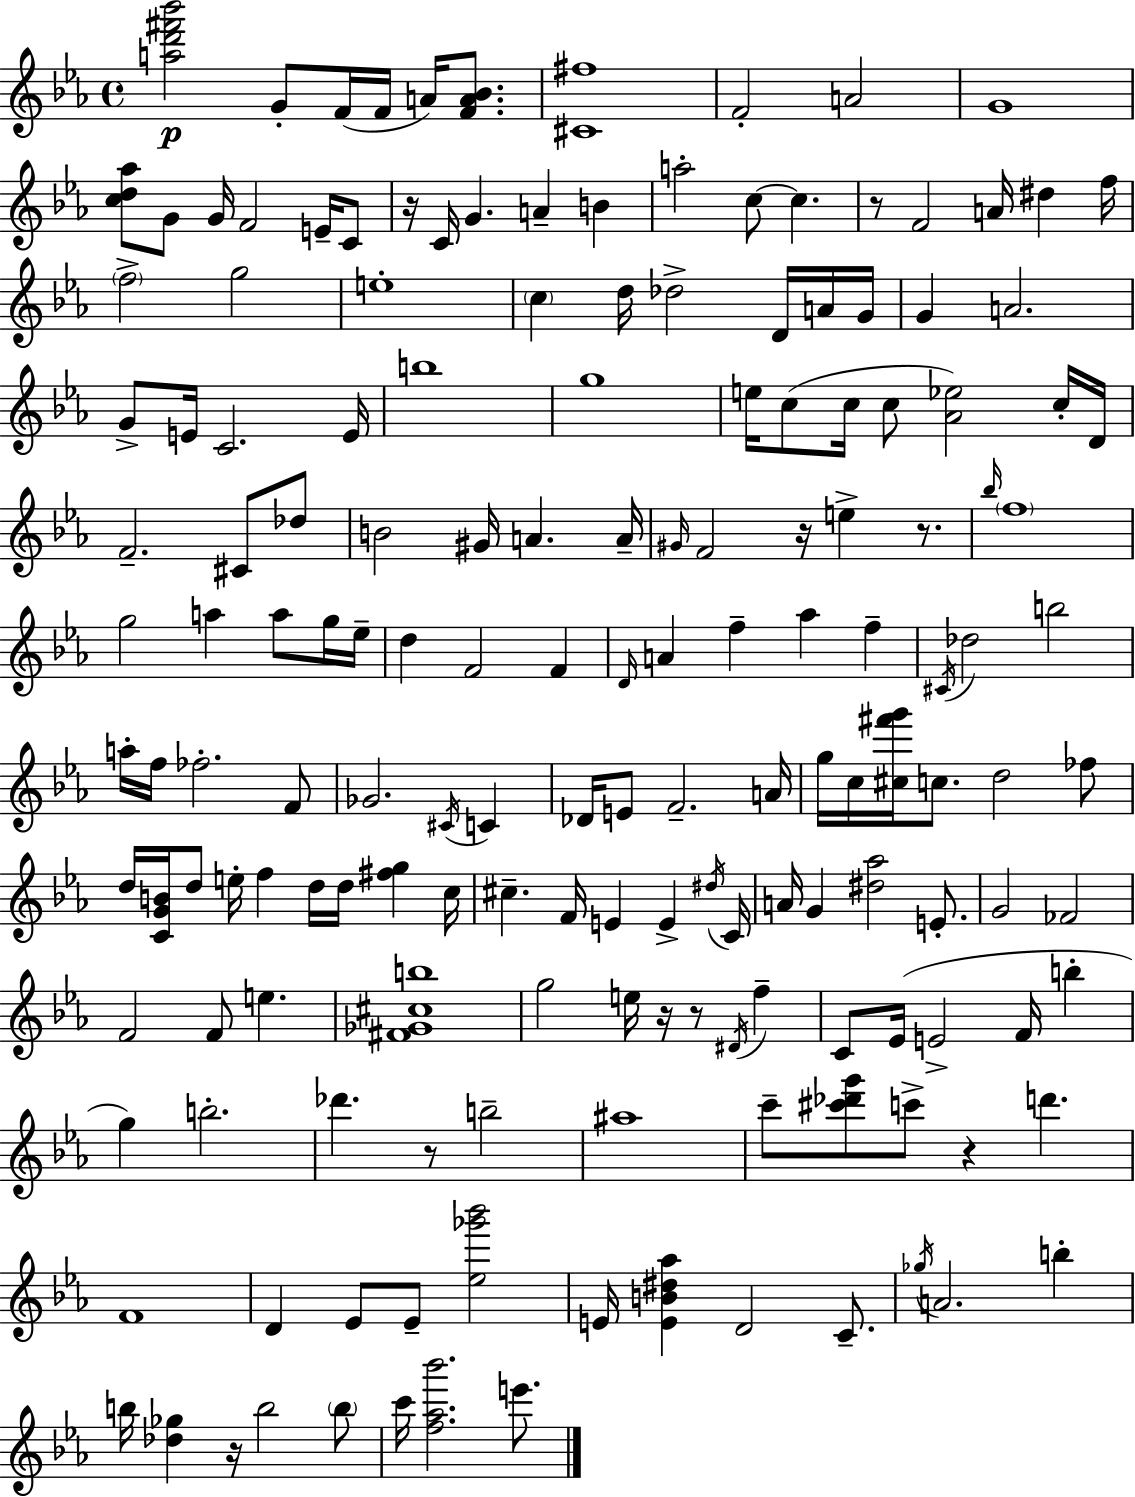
[A5,D6,F#6,Bb6]/h G4/e F4/s F4/s A4/s [F4,A4,Bb4]/e. [C#4,F#5]/w F4/h A4/h G4/w [C5,D5,Ab5]/e G4/e G4/s F4/h E4/s C4/e R/s C4/s G4/q. A4/q B4/q A5/h C5/e C5/q. R/e F4/h A4/s D#5/q F5/s F5/h G5/h E5/w C5/q D5/s Db5/h D4/s A4/s G4/s G4/q A4/h. G4/e E4/s C4/h. E4/s B5/w G5/w E5/s C5/e C5/s C5/e [Ab4,Eb5]/h C5/s D4/s F4/h. C#4/e Db5/e B4/h G#4/s A4/q. A4/s {G#4/s} F4/h R/s E5/q R/e. {Bb5/s} F5/w G5/h A5/q A5/e G5/s Eb5/s D5/q F4/h F4/q {D4/s} A4/q F5/q Ab5/q F5/q {C#4/s} Db5/h B5/h A5/s F5/s Fb5/h. F4/e Gb4/h. {C#4/s} C4/q Db4/s E4/e F4/h. A4/s G5/s C5/s [C#5,F#6,G6]/s C5/e. D5/h Fb5/e D5/s [C4,G4,B4]/s D5/e E5/s F5/q D5/s D5/s [F#5,G5]/q C5/s C#5/q. F4/s E4/q E4/q {D#5/s} C4/s A4/s G4/q [D#5,Ab5]/h E4/e. G4/h Fb4/h F4/h F4/e E5/q. [F#4,Gb4,C#5,B5]/w G5/h E5/s R/s R/e {D#4/s} F5/q C4/e Eb4/s E4/h F4/s B5/q G5/q B5/h. Db6/q. R/e B5/h A#5/w C6/e [C#6,Db6,G6]/e C6/e R/q D6/q. F4/w D4/q Eb4/e Eb4/e [Eb5,Gb6,Bb6]/h E4/s [E4,B4,D#5,Ab5]/q D4/h C4/e. {Gb5/s} A4/h. B5/q B5/s [Db5,Gb5]/q R/s B5/h B5/e C6/s [F5,Ab5,Bb6]/h. E6/e.